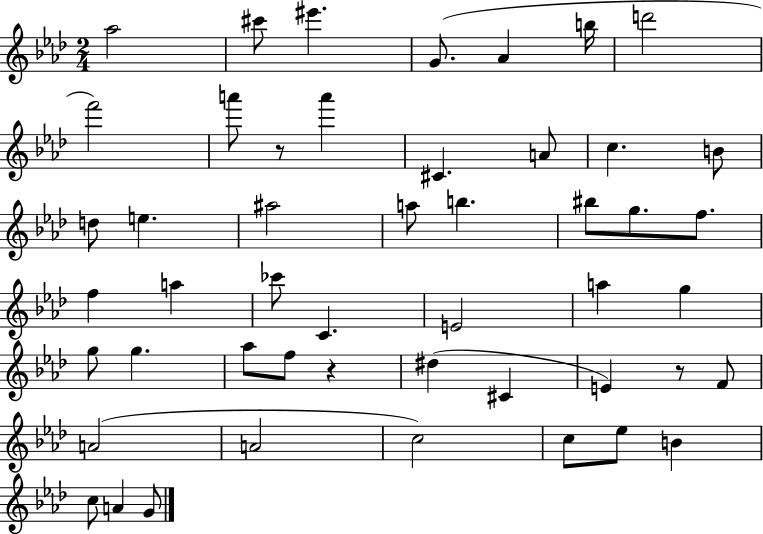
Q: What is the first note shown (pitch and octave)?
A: Ab5